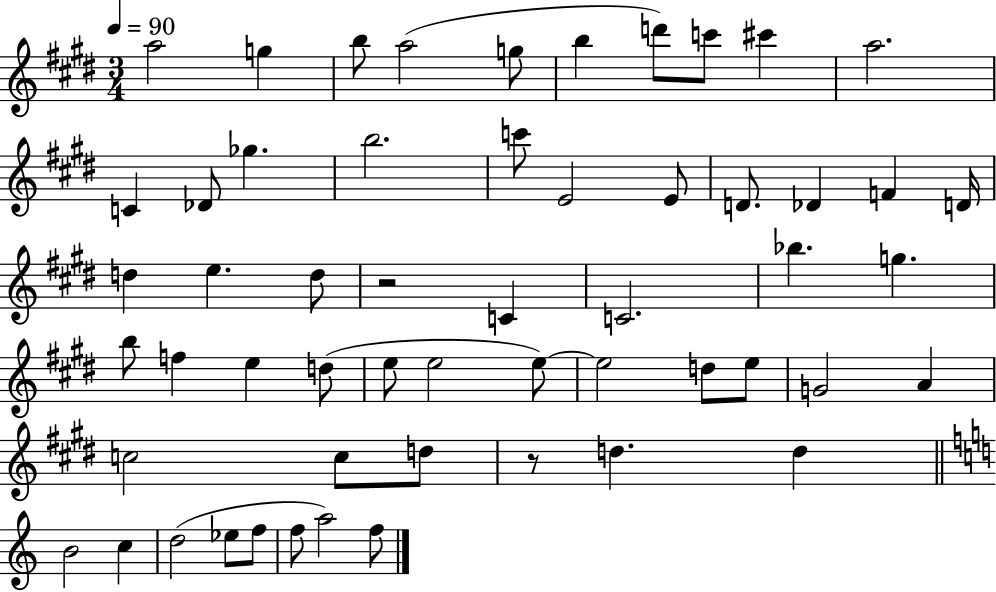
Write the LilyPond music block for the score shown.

{
  \clef treble
  \numericTimeSignature
  \time 3/4
  \key e \major
  \tempo 4 = 90
  a''2 g''4 | b''8 a''2( g''8 | b''4 d'''8) c'''8 cis'''4 | a''2. | \break c'4 des'8 ges''4. | b''2. | c'''8 e'2 e'8 | d'8. des'4 f'4 d'16 | \break d''4 e''4. d''8 | r2 c'4 | c'2. | bes''4. g''4. | \break b''8 f''4 e''4 d''8( | e''8 e''2 e''8~) | e''2 d''8 e''8 | g'2 a'4 | \break c''2 c''8 d''8 | r8 d''4. d''4 | \bar "||" \break \key c \major b'2 c''4 | d''2( ees''8 f''8 | f''8 a''2) f''8 | \bar "|."
}